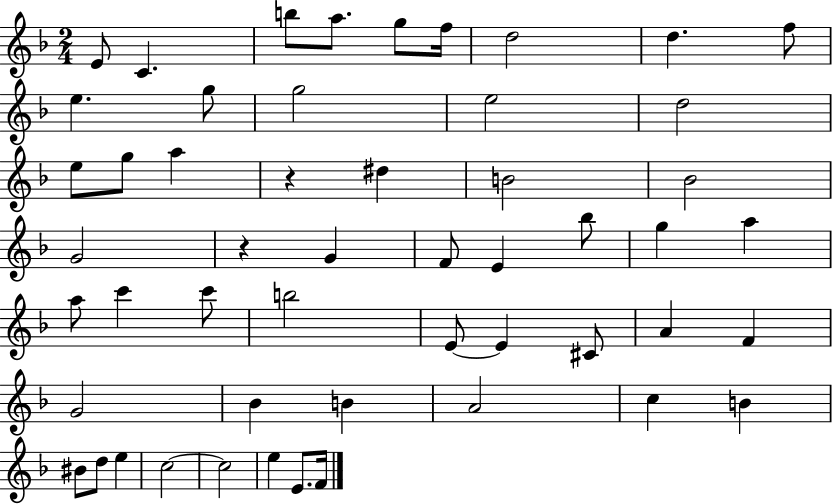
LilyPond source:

{
  \clef treble
  \numericTimeSignature
  \time 2/4
  \key f \major
  e'8 c'4. | b''8 a''8. g''8 f''16 | d''2 | d''4. f''8 | \break e''4. g''8 | g''2 | e''2 | d''2 | \break e''8 g''8 a''4 | r4 dis''4 | b'2 | bes'2 | \break g'2 | r4 g'4 | f'8 e'4 bes''8 | g''4 a''4 | \break a''8 c'''4 c'''8 | b''2 | e'8~ e'4 cis'8 | a'4 f'4 | \break g'2 | bes'4 b'4 | a'2 | c''4 b'4 | \break bis'8 d''8 e''4 | c''2~ | c''2 | e''4 e'8. f'16 | \break \bar "|."
}